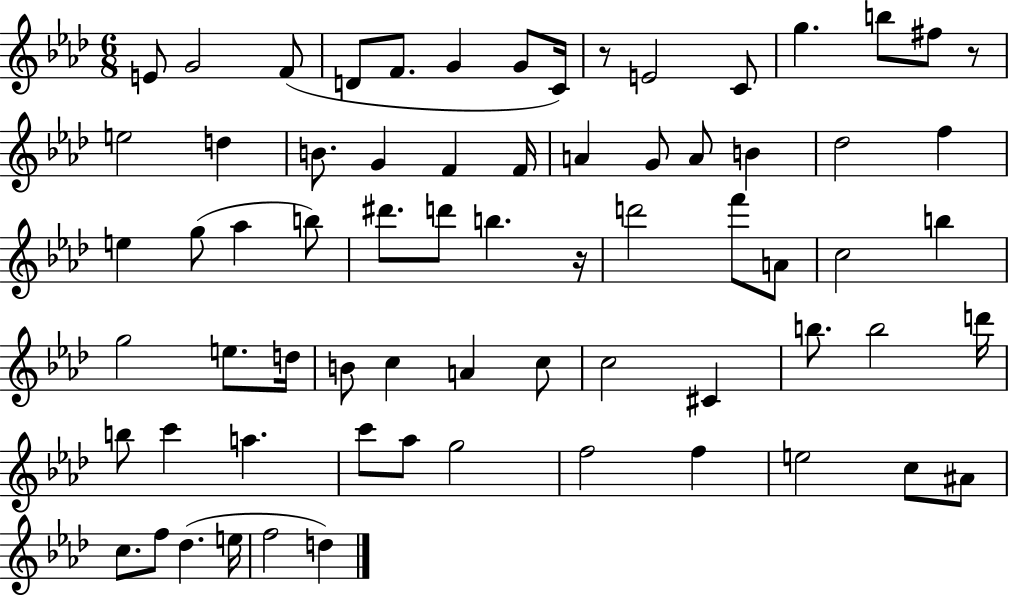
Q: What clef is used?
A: treble